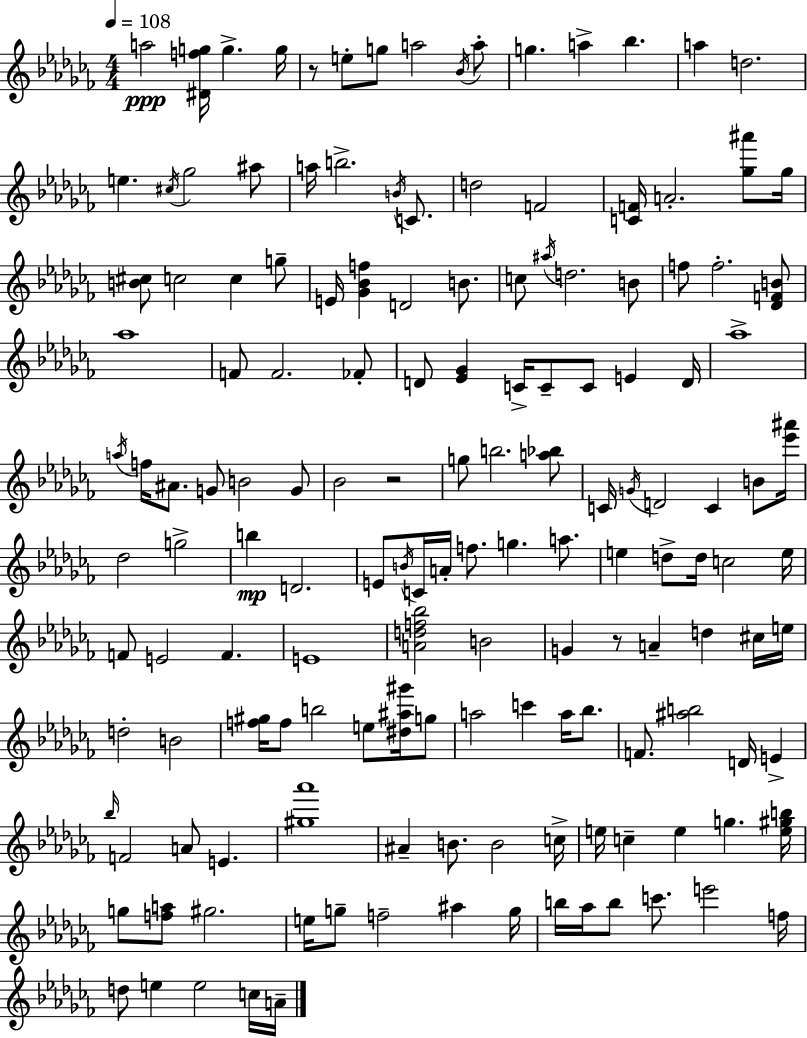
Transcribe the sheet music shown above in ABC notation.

X:1
T:
M:4/4
L:1/8
Q:1/4=108
K:Abm
!ppp!=a4 [^D=f=g]/2 !accent!=g3 =g/2 | z .=e =g =a4 {/B/2} .=a | =g3 !accent!=a2 b3 | =a2 =d6 |
=e3 {/^c/2} g4 ^a | =a/2 !accent!=b6 {/=B/2} =C3/2 | =d4 =F4 | [=C=F]/2 .=A6 [g^a'] g/2 |
[=B^c] =c4 =c2 !tenuto!=g | =E/2 [GB=f]2 =D4 =B3/2 | =c {/^a/2} =d6 =B | =f .=f6 [D=F=B] |
a8 | =F =F6 ._F | =D [EG]2 !accent!=C/2 !tenuto!=C =C =E2 =D/2 | !accent!a8 |
{/=a/2} =f/2 ^A3/2 =G =B4 =G | B4 z4 | =g =b6 [=a_b] | =C/2 {/=G/2} =D4 =C2 =B [e'^a']/2 |
d4 !accent!=g4 | !mp!=b2 =D6 | =E {/=B/2} =C/2 .=A/2 =f3/2 =g3 =a3/2 | =e2 !accent!=d =d/2 =c4 =e/2 |
=F =E4 =F3 | =E8 | [=A=d=fb]4 =B4 | =G2 z !tenuto!=A2 =d2 ^c/2 =e/2 |
.=d4 =B4 | [=f^g]/2 =f =b4 =e [^d^a^g']/2 =g | =a4 =c'2 =a/2 b3/2 | =F3/2 [^a=b]4 =D/2 !accent!=E2 |
{b/2} =F4 =A =E3 | [^ga']8 | !tenuto!^A2 =B3/2 =B4 !accent!=c/2 | =e/2 !tenuto!=c2 =e2 =g3 [=e^g=b]/2 |
=g [=f=a] ^g6 | =e/2 !tenuto!=g !tenuto!=f4 ^a2 =g/2 | =b/2 a/2 =b =c'3/2 =e'4 =f/2 | =d =e2 =e4 =c/2 !tenuto!=A/2 |]